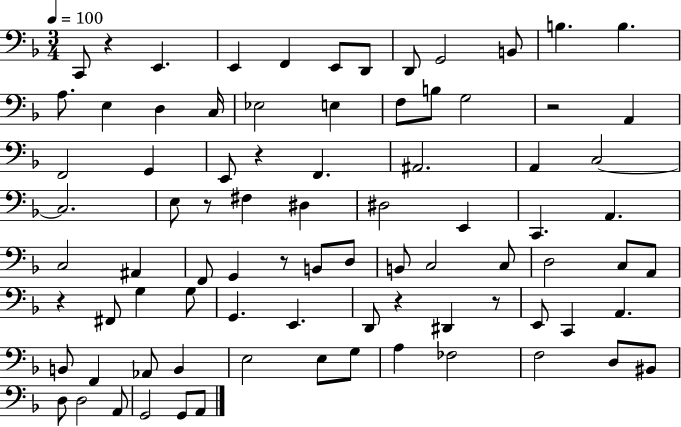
X:1
T:
M:3/4
L:1/8
Q:1/4=100
K:F clef=bass
C,, z2 E,,3 | E,,2 F,,2 E,, D,, | D,, G,,4 =B,, | =B,3 =B,3 |
A,3/2 E,2 D,2 C,/2 | _E,4 =E,2 | F, =B, G,4 | z4 A,,2 |
F,,4 G,,2 | E,, z2 F,,3 | ^A,,6 | A,,2 C,4- |
C,6 | E, z ^F,2 ^D,2 | ^D,4 E,,2 | C,,3 A,,3 |
C,4 ^A,,2 | F,, G,,2 z =B,, D, | =B,, C,4 C, | D,4 C, A,, |
z2 ^F,, G,2 G, | G,,3 E,,3 | D,, z2 ^D,,2 z | E,, C,,2 A,,3 |
=B,, F,,2 _A,, =B,,2 | E,4 E, G, | A,2 _F,4 | F,4 D, ^B,, |
D, D,4 A,, | G,,4 G,, A,, |]